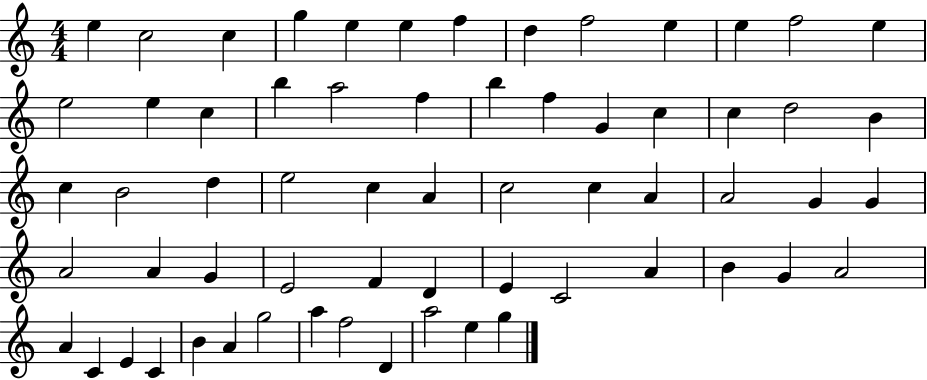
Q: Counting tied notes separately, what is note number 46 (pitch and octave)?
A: C4